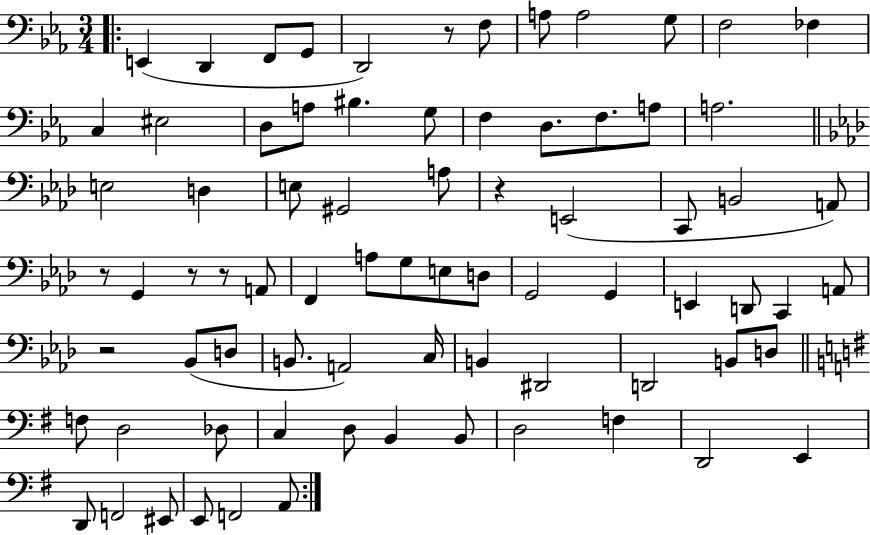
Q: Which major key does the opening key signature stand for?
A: Eb major